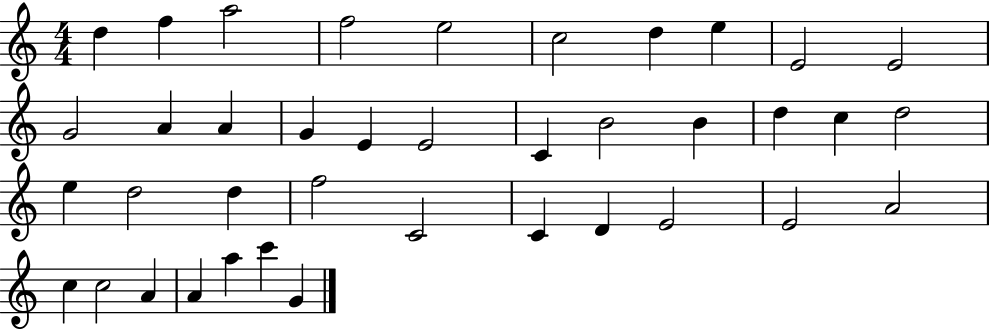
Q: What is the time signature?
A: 4/4